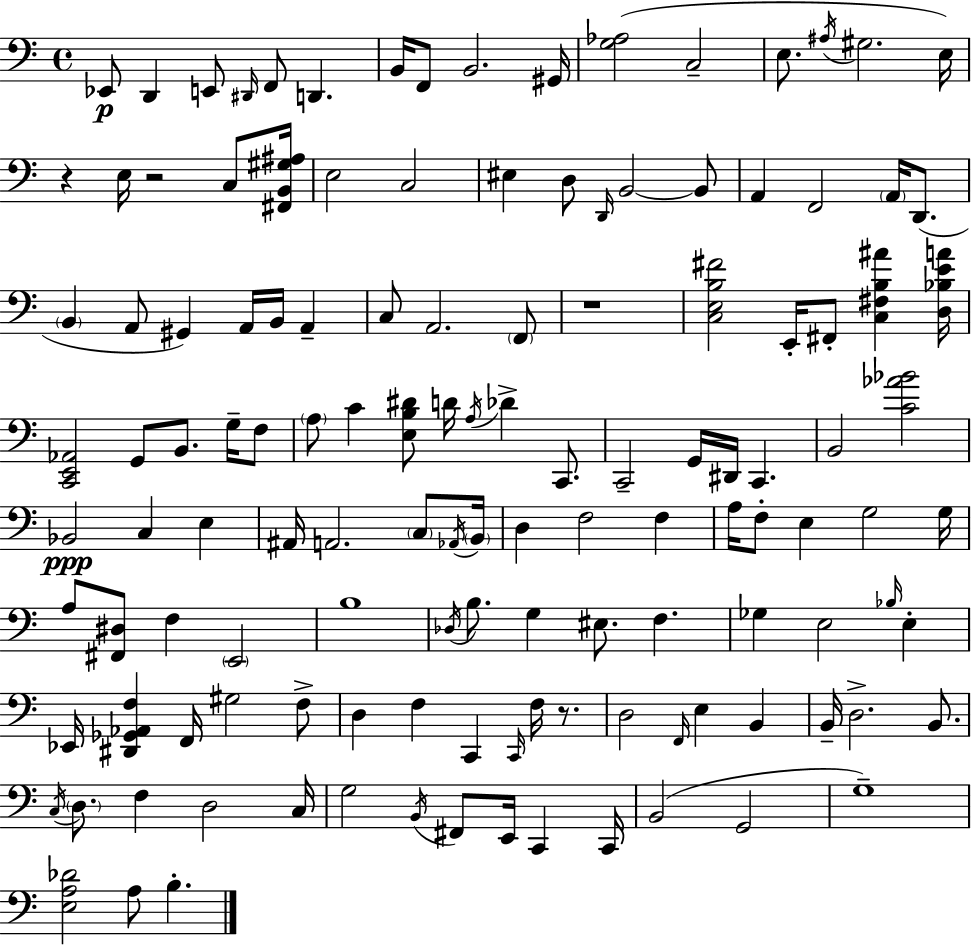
{
  \clef bass
  \time 4/4
  \defaultTimeSignature
  \key a \minor
  ees,8\p d,4 e,8 \grace { dis,16 } f,8 d,4. | b,16 f,8 b,2. gis,16 | <g aes>2( c2-- | e8. \acciaccatura { ais16 } gis2. e16) | \break r4 e16 r2 c8 <fis, b, gis ais>16 | e2 c2 | eis4 d8 \grace { d,16 } b,2~ b,8 | a,4 f,2 \parenthesize a,16 d,8.( | \break \parenthesize b,4 a,8 gis,4) a,16 b,16 a,4-- | c8 a,2. \parenthesize f,8 | r1 | <c e b fis'>2 e,16-. fis,8-. <c fis b ais'>4 <d bes e' a'>16 | \break <c, e, aes,>2 g,8 b,8. g16-- f8 | \parenthesize a8 c'4 <e b dis'>8 d'16 \acciaccatura { a16 } des'4-> c,8. | c,2-- g,16 dis,16 c,4. | b,2 <c' aes' bes'>2 | \break bes,2\ppp c4 e4 | ais,16 a,2. \parenthesize c8 \acciaccatura { aes,16 } \parenthesize b,16 | d4 f2 f4 | a16 f8-. e4 g2 g16 | \break a8 <fis, dis>8 f4 \parenthesize e,2 | b1 | \acciaccatura { des16 } b8. g4 eis8. f4. | ges4 e2 \grace { bes16 } e4-. | \break ees,16 <dis, ges, aes, f>4 f,16 gis2 f8-> | d4 f4 c,4 \grace { c,16 } f16 r8. | d2 \grace { f,16 } e4 b,4 | b,16-- d2.-> b,8. | \break \acciaccatura { c16 } \parenthesize d8. f4 d2 c16 | g2 \acciaccatura { b,16 } fis,8 e,16 c,4 c,16 | b,2( g,2 | g1--) | \break <e a des'>2 a8 b4.-. | \bar "|."
}